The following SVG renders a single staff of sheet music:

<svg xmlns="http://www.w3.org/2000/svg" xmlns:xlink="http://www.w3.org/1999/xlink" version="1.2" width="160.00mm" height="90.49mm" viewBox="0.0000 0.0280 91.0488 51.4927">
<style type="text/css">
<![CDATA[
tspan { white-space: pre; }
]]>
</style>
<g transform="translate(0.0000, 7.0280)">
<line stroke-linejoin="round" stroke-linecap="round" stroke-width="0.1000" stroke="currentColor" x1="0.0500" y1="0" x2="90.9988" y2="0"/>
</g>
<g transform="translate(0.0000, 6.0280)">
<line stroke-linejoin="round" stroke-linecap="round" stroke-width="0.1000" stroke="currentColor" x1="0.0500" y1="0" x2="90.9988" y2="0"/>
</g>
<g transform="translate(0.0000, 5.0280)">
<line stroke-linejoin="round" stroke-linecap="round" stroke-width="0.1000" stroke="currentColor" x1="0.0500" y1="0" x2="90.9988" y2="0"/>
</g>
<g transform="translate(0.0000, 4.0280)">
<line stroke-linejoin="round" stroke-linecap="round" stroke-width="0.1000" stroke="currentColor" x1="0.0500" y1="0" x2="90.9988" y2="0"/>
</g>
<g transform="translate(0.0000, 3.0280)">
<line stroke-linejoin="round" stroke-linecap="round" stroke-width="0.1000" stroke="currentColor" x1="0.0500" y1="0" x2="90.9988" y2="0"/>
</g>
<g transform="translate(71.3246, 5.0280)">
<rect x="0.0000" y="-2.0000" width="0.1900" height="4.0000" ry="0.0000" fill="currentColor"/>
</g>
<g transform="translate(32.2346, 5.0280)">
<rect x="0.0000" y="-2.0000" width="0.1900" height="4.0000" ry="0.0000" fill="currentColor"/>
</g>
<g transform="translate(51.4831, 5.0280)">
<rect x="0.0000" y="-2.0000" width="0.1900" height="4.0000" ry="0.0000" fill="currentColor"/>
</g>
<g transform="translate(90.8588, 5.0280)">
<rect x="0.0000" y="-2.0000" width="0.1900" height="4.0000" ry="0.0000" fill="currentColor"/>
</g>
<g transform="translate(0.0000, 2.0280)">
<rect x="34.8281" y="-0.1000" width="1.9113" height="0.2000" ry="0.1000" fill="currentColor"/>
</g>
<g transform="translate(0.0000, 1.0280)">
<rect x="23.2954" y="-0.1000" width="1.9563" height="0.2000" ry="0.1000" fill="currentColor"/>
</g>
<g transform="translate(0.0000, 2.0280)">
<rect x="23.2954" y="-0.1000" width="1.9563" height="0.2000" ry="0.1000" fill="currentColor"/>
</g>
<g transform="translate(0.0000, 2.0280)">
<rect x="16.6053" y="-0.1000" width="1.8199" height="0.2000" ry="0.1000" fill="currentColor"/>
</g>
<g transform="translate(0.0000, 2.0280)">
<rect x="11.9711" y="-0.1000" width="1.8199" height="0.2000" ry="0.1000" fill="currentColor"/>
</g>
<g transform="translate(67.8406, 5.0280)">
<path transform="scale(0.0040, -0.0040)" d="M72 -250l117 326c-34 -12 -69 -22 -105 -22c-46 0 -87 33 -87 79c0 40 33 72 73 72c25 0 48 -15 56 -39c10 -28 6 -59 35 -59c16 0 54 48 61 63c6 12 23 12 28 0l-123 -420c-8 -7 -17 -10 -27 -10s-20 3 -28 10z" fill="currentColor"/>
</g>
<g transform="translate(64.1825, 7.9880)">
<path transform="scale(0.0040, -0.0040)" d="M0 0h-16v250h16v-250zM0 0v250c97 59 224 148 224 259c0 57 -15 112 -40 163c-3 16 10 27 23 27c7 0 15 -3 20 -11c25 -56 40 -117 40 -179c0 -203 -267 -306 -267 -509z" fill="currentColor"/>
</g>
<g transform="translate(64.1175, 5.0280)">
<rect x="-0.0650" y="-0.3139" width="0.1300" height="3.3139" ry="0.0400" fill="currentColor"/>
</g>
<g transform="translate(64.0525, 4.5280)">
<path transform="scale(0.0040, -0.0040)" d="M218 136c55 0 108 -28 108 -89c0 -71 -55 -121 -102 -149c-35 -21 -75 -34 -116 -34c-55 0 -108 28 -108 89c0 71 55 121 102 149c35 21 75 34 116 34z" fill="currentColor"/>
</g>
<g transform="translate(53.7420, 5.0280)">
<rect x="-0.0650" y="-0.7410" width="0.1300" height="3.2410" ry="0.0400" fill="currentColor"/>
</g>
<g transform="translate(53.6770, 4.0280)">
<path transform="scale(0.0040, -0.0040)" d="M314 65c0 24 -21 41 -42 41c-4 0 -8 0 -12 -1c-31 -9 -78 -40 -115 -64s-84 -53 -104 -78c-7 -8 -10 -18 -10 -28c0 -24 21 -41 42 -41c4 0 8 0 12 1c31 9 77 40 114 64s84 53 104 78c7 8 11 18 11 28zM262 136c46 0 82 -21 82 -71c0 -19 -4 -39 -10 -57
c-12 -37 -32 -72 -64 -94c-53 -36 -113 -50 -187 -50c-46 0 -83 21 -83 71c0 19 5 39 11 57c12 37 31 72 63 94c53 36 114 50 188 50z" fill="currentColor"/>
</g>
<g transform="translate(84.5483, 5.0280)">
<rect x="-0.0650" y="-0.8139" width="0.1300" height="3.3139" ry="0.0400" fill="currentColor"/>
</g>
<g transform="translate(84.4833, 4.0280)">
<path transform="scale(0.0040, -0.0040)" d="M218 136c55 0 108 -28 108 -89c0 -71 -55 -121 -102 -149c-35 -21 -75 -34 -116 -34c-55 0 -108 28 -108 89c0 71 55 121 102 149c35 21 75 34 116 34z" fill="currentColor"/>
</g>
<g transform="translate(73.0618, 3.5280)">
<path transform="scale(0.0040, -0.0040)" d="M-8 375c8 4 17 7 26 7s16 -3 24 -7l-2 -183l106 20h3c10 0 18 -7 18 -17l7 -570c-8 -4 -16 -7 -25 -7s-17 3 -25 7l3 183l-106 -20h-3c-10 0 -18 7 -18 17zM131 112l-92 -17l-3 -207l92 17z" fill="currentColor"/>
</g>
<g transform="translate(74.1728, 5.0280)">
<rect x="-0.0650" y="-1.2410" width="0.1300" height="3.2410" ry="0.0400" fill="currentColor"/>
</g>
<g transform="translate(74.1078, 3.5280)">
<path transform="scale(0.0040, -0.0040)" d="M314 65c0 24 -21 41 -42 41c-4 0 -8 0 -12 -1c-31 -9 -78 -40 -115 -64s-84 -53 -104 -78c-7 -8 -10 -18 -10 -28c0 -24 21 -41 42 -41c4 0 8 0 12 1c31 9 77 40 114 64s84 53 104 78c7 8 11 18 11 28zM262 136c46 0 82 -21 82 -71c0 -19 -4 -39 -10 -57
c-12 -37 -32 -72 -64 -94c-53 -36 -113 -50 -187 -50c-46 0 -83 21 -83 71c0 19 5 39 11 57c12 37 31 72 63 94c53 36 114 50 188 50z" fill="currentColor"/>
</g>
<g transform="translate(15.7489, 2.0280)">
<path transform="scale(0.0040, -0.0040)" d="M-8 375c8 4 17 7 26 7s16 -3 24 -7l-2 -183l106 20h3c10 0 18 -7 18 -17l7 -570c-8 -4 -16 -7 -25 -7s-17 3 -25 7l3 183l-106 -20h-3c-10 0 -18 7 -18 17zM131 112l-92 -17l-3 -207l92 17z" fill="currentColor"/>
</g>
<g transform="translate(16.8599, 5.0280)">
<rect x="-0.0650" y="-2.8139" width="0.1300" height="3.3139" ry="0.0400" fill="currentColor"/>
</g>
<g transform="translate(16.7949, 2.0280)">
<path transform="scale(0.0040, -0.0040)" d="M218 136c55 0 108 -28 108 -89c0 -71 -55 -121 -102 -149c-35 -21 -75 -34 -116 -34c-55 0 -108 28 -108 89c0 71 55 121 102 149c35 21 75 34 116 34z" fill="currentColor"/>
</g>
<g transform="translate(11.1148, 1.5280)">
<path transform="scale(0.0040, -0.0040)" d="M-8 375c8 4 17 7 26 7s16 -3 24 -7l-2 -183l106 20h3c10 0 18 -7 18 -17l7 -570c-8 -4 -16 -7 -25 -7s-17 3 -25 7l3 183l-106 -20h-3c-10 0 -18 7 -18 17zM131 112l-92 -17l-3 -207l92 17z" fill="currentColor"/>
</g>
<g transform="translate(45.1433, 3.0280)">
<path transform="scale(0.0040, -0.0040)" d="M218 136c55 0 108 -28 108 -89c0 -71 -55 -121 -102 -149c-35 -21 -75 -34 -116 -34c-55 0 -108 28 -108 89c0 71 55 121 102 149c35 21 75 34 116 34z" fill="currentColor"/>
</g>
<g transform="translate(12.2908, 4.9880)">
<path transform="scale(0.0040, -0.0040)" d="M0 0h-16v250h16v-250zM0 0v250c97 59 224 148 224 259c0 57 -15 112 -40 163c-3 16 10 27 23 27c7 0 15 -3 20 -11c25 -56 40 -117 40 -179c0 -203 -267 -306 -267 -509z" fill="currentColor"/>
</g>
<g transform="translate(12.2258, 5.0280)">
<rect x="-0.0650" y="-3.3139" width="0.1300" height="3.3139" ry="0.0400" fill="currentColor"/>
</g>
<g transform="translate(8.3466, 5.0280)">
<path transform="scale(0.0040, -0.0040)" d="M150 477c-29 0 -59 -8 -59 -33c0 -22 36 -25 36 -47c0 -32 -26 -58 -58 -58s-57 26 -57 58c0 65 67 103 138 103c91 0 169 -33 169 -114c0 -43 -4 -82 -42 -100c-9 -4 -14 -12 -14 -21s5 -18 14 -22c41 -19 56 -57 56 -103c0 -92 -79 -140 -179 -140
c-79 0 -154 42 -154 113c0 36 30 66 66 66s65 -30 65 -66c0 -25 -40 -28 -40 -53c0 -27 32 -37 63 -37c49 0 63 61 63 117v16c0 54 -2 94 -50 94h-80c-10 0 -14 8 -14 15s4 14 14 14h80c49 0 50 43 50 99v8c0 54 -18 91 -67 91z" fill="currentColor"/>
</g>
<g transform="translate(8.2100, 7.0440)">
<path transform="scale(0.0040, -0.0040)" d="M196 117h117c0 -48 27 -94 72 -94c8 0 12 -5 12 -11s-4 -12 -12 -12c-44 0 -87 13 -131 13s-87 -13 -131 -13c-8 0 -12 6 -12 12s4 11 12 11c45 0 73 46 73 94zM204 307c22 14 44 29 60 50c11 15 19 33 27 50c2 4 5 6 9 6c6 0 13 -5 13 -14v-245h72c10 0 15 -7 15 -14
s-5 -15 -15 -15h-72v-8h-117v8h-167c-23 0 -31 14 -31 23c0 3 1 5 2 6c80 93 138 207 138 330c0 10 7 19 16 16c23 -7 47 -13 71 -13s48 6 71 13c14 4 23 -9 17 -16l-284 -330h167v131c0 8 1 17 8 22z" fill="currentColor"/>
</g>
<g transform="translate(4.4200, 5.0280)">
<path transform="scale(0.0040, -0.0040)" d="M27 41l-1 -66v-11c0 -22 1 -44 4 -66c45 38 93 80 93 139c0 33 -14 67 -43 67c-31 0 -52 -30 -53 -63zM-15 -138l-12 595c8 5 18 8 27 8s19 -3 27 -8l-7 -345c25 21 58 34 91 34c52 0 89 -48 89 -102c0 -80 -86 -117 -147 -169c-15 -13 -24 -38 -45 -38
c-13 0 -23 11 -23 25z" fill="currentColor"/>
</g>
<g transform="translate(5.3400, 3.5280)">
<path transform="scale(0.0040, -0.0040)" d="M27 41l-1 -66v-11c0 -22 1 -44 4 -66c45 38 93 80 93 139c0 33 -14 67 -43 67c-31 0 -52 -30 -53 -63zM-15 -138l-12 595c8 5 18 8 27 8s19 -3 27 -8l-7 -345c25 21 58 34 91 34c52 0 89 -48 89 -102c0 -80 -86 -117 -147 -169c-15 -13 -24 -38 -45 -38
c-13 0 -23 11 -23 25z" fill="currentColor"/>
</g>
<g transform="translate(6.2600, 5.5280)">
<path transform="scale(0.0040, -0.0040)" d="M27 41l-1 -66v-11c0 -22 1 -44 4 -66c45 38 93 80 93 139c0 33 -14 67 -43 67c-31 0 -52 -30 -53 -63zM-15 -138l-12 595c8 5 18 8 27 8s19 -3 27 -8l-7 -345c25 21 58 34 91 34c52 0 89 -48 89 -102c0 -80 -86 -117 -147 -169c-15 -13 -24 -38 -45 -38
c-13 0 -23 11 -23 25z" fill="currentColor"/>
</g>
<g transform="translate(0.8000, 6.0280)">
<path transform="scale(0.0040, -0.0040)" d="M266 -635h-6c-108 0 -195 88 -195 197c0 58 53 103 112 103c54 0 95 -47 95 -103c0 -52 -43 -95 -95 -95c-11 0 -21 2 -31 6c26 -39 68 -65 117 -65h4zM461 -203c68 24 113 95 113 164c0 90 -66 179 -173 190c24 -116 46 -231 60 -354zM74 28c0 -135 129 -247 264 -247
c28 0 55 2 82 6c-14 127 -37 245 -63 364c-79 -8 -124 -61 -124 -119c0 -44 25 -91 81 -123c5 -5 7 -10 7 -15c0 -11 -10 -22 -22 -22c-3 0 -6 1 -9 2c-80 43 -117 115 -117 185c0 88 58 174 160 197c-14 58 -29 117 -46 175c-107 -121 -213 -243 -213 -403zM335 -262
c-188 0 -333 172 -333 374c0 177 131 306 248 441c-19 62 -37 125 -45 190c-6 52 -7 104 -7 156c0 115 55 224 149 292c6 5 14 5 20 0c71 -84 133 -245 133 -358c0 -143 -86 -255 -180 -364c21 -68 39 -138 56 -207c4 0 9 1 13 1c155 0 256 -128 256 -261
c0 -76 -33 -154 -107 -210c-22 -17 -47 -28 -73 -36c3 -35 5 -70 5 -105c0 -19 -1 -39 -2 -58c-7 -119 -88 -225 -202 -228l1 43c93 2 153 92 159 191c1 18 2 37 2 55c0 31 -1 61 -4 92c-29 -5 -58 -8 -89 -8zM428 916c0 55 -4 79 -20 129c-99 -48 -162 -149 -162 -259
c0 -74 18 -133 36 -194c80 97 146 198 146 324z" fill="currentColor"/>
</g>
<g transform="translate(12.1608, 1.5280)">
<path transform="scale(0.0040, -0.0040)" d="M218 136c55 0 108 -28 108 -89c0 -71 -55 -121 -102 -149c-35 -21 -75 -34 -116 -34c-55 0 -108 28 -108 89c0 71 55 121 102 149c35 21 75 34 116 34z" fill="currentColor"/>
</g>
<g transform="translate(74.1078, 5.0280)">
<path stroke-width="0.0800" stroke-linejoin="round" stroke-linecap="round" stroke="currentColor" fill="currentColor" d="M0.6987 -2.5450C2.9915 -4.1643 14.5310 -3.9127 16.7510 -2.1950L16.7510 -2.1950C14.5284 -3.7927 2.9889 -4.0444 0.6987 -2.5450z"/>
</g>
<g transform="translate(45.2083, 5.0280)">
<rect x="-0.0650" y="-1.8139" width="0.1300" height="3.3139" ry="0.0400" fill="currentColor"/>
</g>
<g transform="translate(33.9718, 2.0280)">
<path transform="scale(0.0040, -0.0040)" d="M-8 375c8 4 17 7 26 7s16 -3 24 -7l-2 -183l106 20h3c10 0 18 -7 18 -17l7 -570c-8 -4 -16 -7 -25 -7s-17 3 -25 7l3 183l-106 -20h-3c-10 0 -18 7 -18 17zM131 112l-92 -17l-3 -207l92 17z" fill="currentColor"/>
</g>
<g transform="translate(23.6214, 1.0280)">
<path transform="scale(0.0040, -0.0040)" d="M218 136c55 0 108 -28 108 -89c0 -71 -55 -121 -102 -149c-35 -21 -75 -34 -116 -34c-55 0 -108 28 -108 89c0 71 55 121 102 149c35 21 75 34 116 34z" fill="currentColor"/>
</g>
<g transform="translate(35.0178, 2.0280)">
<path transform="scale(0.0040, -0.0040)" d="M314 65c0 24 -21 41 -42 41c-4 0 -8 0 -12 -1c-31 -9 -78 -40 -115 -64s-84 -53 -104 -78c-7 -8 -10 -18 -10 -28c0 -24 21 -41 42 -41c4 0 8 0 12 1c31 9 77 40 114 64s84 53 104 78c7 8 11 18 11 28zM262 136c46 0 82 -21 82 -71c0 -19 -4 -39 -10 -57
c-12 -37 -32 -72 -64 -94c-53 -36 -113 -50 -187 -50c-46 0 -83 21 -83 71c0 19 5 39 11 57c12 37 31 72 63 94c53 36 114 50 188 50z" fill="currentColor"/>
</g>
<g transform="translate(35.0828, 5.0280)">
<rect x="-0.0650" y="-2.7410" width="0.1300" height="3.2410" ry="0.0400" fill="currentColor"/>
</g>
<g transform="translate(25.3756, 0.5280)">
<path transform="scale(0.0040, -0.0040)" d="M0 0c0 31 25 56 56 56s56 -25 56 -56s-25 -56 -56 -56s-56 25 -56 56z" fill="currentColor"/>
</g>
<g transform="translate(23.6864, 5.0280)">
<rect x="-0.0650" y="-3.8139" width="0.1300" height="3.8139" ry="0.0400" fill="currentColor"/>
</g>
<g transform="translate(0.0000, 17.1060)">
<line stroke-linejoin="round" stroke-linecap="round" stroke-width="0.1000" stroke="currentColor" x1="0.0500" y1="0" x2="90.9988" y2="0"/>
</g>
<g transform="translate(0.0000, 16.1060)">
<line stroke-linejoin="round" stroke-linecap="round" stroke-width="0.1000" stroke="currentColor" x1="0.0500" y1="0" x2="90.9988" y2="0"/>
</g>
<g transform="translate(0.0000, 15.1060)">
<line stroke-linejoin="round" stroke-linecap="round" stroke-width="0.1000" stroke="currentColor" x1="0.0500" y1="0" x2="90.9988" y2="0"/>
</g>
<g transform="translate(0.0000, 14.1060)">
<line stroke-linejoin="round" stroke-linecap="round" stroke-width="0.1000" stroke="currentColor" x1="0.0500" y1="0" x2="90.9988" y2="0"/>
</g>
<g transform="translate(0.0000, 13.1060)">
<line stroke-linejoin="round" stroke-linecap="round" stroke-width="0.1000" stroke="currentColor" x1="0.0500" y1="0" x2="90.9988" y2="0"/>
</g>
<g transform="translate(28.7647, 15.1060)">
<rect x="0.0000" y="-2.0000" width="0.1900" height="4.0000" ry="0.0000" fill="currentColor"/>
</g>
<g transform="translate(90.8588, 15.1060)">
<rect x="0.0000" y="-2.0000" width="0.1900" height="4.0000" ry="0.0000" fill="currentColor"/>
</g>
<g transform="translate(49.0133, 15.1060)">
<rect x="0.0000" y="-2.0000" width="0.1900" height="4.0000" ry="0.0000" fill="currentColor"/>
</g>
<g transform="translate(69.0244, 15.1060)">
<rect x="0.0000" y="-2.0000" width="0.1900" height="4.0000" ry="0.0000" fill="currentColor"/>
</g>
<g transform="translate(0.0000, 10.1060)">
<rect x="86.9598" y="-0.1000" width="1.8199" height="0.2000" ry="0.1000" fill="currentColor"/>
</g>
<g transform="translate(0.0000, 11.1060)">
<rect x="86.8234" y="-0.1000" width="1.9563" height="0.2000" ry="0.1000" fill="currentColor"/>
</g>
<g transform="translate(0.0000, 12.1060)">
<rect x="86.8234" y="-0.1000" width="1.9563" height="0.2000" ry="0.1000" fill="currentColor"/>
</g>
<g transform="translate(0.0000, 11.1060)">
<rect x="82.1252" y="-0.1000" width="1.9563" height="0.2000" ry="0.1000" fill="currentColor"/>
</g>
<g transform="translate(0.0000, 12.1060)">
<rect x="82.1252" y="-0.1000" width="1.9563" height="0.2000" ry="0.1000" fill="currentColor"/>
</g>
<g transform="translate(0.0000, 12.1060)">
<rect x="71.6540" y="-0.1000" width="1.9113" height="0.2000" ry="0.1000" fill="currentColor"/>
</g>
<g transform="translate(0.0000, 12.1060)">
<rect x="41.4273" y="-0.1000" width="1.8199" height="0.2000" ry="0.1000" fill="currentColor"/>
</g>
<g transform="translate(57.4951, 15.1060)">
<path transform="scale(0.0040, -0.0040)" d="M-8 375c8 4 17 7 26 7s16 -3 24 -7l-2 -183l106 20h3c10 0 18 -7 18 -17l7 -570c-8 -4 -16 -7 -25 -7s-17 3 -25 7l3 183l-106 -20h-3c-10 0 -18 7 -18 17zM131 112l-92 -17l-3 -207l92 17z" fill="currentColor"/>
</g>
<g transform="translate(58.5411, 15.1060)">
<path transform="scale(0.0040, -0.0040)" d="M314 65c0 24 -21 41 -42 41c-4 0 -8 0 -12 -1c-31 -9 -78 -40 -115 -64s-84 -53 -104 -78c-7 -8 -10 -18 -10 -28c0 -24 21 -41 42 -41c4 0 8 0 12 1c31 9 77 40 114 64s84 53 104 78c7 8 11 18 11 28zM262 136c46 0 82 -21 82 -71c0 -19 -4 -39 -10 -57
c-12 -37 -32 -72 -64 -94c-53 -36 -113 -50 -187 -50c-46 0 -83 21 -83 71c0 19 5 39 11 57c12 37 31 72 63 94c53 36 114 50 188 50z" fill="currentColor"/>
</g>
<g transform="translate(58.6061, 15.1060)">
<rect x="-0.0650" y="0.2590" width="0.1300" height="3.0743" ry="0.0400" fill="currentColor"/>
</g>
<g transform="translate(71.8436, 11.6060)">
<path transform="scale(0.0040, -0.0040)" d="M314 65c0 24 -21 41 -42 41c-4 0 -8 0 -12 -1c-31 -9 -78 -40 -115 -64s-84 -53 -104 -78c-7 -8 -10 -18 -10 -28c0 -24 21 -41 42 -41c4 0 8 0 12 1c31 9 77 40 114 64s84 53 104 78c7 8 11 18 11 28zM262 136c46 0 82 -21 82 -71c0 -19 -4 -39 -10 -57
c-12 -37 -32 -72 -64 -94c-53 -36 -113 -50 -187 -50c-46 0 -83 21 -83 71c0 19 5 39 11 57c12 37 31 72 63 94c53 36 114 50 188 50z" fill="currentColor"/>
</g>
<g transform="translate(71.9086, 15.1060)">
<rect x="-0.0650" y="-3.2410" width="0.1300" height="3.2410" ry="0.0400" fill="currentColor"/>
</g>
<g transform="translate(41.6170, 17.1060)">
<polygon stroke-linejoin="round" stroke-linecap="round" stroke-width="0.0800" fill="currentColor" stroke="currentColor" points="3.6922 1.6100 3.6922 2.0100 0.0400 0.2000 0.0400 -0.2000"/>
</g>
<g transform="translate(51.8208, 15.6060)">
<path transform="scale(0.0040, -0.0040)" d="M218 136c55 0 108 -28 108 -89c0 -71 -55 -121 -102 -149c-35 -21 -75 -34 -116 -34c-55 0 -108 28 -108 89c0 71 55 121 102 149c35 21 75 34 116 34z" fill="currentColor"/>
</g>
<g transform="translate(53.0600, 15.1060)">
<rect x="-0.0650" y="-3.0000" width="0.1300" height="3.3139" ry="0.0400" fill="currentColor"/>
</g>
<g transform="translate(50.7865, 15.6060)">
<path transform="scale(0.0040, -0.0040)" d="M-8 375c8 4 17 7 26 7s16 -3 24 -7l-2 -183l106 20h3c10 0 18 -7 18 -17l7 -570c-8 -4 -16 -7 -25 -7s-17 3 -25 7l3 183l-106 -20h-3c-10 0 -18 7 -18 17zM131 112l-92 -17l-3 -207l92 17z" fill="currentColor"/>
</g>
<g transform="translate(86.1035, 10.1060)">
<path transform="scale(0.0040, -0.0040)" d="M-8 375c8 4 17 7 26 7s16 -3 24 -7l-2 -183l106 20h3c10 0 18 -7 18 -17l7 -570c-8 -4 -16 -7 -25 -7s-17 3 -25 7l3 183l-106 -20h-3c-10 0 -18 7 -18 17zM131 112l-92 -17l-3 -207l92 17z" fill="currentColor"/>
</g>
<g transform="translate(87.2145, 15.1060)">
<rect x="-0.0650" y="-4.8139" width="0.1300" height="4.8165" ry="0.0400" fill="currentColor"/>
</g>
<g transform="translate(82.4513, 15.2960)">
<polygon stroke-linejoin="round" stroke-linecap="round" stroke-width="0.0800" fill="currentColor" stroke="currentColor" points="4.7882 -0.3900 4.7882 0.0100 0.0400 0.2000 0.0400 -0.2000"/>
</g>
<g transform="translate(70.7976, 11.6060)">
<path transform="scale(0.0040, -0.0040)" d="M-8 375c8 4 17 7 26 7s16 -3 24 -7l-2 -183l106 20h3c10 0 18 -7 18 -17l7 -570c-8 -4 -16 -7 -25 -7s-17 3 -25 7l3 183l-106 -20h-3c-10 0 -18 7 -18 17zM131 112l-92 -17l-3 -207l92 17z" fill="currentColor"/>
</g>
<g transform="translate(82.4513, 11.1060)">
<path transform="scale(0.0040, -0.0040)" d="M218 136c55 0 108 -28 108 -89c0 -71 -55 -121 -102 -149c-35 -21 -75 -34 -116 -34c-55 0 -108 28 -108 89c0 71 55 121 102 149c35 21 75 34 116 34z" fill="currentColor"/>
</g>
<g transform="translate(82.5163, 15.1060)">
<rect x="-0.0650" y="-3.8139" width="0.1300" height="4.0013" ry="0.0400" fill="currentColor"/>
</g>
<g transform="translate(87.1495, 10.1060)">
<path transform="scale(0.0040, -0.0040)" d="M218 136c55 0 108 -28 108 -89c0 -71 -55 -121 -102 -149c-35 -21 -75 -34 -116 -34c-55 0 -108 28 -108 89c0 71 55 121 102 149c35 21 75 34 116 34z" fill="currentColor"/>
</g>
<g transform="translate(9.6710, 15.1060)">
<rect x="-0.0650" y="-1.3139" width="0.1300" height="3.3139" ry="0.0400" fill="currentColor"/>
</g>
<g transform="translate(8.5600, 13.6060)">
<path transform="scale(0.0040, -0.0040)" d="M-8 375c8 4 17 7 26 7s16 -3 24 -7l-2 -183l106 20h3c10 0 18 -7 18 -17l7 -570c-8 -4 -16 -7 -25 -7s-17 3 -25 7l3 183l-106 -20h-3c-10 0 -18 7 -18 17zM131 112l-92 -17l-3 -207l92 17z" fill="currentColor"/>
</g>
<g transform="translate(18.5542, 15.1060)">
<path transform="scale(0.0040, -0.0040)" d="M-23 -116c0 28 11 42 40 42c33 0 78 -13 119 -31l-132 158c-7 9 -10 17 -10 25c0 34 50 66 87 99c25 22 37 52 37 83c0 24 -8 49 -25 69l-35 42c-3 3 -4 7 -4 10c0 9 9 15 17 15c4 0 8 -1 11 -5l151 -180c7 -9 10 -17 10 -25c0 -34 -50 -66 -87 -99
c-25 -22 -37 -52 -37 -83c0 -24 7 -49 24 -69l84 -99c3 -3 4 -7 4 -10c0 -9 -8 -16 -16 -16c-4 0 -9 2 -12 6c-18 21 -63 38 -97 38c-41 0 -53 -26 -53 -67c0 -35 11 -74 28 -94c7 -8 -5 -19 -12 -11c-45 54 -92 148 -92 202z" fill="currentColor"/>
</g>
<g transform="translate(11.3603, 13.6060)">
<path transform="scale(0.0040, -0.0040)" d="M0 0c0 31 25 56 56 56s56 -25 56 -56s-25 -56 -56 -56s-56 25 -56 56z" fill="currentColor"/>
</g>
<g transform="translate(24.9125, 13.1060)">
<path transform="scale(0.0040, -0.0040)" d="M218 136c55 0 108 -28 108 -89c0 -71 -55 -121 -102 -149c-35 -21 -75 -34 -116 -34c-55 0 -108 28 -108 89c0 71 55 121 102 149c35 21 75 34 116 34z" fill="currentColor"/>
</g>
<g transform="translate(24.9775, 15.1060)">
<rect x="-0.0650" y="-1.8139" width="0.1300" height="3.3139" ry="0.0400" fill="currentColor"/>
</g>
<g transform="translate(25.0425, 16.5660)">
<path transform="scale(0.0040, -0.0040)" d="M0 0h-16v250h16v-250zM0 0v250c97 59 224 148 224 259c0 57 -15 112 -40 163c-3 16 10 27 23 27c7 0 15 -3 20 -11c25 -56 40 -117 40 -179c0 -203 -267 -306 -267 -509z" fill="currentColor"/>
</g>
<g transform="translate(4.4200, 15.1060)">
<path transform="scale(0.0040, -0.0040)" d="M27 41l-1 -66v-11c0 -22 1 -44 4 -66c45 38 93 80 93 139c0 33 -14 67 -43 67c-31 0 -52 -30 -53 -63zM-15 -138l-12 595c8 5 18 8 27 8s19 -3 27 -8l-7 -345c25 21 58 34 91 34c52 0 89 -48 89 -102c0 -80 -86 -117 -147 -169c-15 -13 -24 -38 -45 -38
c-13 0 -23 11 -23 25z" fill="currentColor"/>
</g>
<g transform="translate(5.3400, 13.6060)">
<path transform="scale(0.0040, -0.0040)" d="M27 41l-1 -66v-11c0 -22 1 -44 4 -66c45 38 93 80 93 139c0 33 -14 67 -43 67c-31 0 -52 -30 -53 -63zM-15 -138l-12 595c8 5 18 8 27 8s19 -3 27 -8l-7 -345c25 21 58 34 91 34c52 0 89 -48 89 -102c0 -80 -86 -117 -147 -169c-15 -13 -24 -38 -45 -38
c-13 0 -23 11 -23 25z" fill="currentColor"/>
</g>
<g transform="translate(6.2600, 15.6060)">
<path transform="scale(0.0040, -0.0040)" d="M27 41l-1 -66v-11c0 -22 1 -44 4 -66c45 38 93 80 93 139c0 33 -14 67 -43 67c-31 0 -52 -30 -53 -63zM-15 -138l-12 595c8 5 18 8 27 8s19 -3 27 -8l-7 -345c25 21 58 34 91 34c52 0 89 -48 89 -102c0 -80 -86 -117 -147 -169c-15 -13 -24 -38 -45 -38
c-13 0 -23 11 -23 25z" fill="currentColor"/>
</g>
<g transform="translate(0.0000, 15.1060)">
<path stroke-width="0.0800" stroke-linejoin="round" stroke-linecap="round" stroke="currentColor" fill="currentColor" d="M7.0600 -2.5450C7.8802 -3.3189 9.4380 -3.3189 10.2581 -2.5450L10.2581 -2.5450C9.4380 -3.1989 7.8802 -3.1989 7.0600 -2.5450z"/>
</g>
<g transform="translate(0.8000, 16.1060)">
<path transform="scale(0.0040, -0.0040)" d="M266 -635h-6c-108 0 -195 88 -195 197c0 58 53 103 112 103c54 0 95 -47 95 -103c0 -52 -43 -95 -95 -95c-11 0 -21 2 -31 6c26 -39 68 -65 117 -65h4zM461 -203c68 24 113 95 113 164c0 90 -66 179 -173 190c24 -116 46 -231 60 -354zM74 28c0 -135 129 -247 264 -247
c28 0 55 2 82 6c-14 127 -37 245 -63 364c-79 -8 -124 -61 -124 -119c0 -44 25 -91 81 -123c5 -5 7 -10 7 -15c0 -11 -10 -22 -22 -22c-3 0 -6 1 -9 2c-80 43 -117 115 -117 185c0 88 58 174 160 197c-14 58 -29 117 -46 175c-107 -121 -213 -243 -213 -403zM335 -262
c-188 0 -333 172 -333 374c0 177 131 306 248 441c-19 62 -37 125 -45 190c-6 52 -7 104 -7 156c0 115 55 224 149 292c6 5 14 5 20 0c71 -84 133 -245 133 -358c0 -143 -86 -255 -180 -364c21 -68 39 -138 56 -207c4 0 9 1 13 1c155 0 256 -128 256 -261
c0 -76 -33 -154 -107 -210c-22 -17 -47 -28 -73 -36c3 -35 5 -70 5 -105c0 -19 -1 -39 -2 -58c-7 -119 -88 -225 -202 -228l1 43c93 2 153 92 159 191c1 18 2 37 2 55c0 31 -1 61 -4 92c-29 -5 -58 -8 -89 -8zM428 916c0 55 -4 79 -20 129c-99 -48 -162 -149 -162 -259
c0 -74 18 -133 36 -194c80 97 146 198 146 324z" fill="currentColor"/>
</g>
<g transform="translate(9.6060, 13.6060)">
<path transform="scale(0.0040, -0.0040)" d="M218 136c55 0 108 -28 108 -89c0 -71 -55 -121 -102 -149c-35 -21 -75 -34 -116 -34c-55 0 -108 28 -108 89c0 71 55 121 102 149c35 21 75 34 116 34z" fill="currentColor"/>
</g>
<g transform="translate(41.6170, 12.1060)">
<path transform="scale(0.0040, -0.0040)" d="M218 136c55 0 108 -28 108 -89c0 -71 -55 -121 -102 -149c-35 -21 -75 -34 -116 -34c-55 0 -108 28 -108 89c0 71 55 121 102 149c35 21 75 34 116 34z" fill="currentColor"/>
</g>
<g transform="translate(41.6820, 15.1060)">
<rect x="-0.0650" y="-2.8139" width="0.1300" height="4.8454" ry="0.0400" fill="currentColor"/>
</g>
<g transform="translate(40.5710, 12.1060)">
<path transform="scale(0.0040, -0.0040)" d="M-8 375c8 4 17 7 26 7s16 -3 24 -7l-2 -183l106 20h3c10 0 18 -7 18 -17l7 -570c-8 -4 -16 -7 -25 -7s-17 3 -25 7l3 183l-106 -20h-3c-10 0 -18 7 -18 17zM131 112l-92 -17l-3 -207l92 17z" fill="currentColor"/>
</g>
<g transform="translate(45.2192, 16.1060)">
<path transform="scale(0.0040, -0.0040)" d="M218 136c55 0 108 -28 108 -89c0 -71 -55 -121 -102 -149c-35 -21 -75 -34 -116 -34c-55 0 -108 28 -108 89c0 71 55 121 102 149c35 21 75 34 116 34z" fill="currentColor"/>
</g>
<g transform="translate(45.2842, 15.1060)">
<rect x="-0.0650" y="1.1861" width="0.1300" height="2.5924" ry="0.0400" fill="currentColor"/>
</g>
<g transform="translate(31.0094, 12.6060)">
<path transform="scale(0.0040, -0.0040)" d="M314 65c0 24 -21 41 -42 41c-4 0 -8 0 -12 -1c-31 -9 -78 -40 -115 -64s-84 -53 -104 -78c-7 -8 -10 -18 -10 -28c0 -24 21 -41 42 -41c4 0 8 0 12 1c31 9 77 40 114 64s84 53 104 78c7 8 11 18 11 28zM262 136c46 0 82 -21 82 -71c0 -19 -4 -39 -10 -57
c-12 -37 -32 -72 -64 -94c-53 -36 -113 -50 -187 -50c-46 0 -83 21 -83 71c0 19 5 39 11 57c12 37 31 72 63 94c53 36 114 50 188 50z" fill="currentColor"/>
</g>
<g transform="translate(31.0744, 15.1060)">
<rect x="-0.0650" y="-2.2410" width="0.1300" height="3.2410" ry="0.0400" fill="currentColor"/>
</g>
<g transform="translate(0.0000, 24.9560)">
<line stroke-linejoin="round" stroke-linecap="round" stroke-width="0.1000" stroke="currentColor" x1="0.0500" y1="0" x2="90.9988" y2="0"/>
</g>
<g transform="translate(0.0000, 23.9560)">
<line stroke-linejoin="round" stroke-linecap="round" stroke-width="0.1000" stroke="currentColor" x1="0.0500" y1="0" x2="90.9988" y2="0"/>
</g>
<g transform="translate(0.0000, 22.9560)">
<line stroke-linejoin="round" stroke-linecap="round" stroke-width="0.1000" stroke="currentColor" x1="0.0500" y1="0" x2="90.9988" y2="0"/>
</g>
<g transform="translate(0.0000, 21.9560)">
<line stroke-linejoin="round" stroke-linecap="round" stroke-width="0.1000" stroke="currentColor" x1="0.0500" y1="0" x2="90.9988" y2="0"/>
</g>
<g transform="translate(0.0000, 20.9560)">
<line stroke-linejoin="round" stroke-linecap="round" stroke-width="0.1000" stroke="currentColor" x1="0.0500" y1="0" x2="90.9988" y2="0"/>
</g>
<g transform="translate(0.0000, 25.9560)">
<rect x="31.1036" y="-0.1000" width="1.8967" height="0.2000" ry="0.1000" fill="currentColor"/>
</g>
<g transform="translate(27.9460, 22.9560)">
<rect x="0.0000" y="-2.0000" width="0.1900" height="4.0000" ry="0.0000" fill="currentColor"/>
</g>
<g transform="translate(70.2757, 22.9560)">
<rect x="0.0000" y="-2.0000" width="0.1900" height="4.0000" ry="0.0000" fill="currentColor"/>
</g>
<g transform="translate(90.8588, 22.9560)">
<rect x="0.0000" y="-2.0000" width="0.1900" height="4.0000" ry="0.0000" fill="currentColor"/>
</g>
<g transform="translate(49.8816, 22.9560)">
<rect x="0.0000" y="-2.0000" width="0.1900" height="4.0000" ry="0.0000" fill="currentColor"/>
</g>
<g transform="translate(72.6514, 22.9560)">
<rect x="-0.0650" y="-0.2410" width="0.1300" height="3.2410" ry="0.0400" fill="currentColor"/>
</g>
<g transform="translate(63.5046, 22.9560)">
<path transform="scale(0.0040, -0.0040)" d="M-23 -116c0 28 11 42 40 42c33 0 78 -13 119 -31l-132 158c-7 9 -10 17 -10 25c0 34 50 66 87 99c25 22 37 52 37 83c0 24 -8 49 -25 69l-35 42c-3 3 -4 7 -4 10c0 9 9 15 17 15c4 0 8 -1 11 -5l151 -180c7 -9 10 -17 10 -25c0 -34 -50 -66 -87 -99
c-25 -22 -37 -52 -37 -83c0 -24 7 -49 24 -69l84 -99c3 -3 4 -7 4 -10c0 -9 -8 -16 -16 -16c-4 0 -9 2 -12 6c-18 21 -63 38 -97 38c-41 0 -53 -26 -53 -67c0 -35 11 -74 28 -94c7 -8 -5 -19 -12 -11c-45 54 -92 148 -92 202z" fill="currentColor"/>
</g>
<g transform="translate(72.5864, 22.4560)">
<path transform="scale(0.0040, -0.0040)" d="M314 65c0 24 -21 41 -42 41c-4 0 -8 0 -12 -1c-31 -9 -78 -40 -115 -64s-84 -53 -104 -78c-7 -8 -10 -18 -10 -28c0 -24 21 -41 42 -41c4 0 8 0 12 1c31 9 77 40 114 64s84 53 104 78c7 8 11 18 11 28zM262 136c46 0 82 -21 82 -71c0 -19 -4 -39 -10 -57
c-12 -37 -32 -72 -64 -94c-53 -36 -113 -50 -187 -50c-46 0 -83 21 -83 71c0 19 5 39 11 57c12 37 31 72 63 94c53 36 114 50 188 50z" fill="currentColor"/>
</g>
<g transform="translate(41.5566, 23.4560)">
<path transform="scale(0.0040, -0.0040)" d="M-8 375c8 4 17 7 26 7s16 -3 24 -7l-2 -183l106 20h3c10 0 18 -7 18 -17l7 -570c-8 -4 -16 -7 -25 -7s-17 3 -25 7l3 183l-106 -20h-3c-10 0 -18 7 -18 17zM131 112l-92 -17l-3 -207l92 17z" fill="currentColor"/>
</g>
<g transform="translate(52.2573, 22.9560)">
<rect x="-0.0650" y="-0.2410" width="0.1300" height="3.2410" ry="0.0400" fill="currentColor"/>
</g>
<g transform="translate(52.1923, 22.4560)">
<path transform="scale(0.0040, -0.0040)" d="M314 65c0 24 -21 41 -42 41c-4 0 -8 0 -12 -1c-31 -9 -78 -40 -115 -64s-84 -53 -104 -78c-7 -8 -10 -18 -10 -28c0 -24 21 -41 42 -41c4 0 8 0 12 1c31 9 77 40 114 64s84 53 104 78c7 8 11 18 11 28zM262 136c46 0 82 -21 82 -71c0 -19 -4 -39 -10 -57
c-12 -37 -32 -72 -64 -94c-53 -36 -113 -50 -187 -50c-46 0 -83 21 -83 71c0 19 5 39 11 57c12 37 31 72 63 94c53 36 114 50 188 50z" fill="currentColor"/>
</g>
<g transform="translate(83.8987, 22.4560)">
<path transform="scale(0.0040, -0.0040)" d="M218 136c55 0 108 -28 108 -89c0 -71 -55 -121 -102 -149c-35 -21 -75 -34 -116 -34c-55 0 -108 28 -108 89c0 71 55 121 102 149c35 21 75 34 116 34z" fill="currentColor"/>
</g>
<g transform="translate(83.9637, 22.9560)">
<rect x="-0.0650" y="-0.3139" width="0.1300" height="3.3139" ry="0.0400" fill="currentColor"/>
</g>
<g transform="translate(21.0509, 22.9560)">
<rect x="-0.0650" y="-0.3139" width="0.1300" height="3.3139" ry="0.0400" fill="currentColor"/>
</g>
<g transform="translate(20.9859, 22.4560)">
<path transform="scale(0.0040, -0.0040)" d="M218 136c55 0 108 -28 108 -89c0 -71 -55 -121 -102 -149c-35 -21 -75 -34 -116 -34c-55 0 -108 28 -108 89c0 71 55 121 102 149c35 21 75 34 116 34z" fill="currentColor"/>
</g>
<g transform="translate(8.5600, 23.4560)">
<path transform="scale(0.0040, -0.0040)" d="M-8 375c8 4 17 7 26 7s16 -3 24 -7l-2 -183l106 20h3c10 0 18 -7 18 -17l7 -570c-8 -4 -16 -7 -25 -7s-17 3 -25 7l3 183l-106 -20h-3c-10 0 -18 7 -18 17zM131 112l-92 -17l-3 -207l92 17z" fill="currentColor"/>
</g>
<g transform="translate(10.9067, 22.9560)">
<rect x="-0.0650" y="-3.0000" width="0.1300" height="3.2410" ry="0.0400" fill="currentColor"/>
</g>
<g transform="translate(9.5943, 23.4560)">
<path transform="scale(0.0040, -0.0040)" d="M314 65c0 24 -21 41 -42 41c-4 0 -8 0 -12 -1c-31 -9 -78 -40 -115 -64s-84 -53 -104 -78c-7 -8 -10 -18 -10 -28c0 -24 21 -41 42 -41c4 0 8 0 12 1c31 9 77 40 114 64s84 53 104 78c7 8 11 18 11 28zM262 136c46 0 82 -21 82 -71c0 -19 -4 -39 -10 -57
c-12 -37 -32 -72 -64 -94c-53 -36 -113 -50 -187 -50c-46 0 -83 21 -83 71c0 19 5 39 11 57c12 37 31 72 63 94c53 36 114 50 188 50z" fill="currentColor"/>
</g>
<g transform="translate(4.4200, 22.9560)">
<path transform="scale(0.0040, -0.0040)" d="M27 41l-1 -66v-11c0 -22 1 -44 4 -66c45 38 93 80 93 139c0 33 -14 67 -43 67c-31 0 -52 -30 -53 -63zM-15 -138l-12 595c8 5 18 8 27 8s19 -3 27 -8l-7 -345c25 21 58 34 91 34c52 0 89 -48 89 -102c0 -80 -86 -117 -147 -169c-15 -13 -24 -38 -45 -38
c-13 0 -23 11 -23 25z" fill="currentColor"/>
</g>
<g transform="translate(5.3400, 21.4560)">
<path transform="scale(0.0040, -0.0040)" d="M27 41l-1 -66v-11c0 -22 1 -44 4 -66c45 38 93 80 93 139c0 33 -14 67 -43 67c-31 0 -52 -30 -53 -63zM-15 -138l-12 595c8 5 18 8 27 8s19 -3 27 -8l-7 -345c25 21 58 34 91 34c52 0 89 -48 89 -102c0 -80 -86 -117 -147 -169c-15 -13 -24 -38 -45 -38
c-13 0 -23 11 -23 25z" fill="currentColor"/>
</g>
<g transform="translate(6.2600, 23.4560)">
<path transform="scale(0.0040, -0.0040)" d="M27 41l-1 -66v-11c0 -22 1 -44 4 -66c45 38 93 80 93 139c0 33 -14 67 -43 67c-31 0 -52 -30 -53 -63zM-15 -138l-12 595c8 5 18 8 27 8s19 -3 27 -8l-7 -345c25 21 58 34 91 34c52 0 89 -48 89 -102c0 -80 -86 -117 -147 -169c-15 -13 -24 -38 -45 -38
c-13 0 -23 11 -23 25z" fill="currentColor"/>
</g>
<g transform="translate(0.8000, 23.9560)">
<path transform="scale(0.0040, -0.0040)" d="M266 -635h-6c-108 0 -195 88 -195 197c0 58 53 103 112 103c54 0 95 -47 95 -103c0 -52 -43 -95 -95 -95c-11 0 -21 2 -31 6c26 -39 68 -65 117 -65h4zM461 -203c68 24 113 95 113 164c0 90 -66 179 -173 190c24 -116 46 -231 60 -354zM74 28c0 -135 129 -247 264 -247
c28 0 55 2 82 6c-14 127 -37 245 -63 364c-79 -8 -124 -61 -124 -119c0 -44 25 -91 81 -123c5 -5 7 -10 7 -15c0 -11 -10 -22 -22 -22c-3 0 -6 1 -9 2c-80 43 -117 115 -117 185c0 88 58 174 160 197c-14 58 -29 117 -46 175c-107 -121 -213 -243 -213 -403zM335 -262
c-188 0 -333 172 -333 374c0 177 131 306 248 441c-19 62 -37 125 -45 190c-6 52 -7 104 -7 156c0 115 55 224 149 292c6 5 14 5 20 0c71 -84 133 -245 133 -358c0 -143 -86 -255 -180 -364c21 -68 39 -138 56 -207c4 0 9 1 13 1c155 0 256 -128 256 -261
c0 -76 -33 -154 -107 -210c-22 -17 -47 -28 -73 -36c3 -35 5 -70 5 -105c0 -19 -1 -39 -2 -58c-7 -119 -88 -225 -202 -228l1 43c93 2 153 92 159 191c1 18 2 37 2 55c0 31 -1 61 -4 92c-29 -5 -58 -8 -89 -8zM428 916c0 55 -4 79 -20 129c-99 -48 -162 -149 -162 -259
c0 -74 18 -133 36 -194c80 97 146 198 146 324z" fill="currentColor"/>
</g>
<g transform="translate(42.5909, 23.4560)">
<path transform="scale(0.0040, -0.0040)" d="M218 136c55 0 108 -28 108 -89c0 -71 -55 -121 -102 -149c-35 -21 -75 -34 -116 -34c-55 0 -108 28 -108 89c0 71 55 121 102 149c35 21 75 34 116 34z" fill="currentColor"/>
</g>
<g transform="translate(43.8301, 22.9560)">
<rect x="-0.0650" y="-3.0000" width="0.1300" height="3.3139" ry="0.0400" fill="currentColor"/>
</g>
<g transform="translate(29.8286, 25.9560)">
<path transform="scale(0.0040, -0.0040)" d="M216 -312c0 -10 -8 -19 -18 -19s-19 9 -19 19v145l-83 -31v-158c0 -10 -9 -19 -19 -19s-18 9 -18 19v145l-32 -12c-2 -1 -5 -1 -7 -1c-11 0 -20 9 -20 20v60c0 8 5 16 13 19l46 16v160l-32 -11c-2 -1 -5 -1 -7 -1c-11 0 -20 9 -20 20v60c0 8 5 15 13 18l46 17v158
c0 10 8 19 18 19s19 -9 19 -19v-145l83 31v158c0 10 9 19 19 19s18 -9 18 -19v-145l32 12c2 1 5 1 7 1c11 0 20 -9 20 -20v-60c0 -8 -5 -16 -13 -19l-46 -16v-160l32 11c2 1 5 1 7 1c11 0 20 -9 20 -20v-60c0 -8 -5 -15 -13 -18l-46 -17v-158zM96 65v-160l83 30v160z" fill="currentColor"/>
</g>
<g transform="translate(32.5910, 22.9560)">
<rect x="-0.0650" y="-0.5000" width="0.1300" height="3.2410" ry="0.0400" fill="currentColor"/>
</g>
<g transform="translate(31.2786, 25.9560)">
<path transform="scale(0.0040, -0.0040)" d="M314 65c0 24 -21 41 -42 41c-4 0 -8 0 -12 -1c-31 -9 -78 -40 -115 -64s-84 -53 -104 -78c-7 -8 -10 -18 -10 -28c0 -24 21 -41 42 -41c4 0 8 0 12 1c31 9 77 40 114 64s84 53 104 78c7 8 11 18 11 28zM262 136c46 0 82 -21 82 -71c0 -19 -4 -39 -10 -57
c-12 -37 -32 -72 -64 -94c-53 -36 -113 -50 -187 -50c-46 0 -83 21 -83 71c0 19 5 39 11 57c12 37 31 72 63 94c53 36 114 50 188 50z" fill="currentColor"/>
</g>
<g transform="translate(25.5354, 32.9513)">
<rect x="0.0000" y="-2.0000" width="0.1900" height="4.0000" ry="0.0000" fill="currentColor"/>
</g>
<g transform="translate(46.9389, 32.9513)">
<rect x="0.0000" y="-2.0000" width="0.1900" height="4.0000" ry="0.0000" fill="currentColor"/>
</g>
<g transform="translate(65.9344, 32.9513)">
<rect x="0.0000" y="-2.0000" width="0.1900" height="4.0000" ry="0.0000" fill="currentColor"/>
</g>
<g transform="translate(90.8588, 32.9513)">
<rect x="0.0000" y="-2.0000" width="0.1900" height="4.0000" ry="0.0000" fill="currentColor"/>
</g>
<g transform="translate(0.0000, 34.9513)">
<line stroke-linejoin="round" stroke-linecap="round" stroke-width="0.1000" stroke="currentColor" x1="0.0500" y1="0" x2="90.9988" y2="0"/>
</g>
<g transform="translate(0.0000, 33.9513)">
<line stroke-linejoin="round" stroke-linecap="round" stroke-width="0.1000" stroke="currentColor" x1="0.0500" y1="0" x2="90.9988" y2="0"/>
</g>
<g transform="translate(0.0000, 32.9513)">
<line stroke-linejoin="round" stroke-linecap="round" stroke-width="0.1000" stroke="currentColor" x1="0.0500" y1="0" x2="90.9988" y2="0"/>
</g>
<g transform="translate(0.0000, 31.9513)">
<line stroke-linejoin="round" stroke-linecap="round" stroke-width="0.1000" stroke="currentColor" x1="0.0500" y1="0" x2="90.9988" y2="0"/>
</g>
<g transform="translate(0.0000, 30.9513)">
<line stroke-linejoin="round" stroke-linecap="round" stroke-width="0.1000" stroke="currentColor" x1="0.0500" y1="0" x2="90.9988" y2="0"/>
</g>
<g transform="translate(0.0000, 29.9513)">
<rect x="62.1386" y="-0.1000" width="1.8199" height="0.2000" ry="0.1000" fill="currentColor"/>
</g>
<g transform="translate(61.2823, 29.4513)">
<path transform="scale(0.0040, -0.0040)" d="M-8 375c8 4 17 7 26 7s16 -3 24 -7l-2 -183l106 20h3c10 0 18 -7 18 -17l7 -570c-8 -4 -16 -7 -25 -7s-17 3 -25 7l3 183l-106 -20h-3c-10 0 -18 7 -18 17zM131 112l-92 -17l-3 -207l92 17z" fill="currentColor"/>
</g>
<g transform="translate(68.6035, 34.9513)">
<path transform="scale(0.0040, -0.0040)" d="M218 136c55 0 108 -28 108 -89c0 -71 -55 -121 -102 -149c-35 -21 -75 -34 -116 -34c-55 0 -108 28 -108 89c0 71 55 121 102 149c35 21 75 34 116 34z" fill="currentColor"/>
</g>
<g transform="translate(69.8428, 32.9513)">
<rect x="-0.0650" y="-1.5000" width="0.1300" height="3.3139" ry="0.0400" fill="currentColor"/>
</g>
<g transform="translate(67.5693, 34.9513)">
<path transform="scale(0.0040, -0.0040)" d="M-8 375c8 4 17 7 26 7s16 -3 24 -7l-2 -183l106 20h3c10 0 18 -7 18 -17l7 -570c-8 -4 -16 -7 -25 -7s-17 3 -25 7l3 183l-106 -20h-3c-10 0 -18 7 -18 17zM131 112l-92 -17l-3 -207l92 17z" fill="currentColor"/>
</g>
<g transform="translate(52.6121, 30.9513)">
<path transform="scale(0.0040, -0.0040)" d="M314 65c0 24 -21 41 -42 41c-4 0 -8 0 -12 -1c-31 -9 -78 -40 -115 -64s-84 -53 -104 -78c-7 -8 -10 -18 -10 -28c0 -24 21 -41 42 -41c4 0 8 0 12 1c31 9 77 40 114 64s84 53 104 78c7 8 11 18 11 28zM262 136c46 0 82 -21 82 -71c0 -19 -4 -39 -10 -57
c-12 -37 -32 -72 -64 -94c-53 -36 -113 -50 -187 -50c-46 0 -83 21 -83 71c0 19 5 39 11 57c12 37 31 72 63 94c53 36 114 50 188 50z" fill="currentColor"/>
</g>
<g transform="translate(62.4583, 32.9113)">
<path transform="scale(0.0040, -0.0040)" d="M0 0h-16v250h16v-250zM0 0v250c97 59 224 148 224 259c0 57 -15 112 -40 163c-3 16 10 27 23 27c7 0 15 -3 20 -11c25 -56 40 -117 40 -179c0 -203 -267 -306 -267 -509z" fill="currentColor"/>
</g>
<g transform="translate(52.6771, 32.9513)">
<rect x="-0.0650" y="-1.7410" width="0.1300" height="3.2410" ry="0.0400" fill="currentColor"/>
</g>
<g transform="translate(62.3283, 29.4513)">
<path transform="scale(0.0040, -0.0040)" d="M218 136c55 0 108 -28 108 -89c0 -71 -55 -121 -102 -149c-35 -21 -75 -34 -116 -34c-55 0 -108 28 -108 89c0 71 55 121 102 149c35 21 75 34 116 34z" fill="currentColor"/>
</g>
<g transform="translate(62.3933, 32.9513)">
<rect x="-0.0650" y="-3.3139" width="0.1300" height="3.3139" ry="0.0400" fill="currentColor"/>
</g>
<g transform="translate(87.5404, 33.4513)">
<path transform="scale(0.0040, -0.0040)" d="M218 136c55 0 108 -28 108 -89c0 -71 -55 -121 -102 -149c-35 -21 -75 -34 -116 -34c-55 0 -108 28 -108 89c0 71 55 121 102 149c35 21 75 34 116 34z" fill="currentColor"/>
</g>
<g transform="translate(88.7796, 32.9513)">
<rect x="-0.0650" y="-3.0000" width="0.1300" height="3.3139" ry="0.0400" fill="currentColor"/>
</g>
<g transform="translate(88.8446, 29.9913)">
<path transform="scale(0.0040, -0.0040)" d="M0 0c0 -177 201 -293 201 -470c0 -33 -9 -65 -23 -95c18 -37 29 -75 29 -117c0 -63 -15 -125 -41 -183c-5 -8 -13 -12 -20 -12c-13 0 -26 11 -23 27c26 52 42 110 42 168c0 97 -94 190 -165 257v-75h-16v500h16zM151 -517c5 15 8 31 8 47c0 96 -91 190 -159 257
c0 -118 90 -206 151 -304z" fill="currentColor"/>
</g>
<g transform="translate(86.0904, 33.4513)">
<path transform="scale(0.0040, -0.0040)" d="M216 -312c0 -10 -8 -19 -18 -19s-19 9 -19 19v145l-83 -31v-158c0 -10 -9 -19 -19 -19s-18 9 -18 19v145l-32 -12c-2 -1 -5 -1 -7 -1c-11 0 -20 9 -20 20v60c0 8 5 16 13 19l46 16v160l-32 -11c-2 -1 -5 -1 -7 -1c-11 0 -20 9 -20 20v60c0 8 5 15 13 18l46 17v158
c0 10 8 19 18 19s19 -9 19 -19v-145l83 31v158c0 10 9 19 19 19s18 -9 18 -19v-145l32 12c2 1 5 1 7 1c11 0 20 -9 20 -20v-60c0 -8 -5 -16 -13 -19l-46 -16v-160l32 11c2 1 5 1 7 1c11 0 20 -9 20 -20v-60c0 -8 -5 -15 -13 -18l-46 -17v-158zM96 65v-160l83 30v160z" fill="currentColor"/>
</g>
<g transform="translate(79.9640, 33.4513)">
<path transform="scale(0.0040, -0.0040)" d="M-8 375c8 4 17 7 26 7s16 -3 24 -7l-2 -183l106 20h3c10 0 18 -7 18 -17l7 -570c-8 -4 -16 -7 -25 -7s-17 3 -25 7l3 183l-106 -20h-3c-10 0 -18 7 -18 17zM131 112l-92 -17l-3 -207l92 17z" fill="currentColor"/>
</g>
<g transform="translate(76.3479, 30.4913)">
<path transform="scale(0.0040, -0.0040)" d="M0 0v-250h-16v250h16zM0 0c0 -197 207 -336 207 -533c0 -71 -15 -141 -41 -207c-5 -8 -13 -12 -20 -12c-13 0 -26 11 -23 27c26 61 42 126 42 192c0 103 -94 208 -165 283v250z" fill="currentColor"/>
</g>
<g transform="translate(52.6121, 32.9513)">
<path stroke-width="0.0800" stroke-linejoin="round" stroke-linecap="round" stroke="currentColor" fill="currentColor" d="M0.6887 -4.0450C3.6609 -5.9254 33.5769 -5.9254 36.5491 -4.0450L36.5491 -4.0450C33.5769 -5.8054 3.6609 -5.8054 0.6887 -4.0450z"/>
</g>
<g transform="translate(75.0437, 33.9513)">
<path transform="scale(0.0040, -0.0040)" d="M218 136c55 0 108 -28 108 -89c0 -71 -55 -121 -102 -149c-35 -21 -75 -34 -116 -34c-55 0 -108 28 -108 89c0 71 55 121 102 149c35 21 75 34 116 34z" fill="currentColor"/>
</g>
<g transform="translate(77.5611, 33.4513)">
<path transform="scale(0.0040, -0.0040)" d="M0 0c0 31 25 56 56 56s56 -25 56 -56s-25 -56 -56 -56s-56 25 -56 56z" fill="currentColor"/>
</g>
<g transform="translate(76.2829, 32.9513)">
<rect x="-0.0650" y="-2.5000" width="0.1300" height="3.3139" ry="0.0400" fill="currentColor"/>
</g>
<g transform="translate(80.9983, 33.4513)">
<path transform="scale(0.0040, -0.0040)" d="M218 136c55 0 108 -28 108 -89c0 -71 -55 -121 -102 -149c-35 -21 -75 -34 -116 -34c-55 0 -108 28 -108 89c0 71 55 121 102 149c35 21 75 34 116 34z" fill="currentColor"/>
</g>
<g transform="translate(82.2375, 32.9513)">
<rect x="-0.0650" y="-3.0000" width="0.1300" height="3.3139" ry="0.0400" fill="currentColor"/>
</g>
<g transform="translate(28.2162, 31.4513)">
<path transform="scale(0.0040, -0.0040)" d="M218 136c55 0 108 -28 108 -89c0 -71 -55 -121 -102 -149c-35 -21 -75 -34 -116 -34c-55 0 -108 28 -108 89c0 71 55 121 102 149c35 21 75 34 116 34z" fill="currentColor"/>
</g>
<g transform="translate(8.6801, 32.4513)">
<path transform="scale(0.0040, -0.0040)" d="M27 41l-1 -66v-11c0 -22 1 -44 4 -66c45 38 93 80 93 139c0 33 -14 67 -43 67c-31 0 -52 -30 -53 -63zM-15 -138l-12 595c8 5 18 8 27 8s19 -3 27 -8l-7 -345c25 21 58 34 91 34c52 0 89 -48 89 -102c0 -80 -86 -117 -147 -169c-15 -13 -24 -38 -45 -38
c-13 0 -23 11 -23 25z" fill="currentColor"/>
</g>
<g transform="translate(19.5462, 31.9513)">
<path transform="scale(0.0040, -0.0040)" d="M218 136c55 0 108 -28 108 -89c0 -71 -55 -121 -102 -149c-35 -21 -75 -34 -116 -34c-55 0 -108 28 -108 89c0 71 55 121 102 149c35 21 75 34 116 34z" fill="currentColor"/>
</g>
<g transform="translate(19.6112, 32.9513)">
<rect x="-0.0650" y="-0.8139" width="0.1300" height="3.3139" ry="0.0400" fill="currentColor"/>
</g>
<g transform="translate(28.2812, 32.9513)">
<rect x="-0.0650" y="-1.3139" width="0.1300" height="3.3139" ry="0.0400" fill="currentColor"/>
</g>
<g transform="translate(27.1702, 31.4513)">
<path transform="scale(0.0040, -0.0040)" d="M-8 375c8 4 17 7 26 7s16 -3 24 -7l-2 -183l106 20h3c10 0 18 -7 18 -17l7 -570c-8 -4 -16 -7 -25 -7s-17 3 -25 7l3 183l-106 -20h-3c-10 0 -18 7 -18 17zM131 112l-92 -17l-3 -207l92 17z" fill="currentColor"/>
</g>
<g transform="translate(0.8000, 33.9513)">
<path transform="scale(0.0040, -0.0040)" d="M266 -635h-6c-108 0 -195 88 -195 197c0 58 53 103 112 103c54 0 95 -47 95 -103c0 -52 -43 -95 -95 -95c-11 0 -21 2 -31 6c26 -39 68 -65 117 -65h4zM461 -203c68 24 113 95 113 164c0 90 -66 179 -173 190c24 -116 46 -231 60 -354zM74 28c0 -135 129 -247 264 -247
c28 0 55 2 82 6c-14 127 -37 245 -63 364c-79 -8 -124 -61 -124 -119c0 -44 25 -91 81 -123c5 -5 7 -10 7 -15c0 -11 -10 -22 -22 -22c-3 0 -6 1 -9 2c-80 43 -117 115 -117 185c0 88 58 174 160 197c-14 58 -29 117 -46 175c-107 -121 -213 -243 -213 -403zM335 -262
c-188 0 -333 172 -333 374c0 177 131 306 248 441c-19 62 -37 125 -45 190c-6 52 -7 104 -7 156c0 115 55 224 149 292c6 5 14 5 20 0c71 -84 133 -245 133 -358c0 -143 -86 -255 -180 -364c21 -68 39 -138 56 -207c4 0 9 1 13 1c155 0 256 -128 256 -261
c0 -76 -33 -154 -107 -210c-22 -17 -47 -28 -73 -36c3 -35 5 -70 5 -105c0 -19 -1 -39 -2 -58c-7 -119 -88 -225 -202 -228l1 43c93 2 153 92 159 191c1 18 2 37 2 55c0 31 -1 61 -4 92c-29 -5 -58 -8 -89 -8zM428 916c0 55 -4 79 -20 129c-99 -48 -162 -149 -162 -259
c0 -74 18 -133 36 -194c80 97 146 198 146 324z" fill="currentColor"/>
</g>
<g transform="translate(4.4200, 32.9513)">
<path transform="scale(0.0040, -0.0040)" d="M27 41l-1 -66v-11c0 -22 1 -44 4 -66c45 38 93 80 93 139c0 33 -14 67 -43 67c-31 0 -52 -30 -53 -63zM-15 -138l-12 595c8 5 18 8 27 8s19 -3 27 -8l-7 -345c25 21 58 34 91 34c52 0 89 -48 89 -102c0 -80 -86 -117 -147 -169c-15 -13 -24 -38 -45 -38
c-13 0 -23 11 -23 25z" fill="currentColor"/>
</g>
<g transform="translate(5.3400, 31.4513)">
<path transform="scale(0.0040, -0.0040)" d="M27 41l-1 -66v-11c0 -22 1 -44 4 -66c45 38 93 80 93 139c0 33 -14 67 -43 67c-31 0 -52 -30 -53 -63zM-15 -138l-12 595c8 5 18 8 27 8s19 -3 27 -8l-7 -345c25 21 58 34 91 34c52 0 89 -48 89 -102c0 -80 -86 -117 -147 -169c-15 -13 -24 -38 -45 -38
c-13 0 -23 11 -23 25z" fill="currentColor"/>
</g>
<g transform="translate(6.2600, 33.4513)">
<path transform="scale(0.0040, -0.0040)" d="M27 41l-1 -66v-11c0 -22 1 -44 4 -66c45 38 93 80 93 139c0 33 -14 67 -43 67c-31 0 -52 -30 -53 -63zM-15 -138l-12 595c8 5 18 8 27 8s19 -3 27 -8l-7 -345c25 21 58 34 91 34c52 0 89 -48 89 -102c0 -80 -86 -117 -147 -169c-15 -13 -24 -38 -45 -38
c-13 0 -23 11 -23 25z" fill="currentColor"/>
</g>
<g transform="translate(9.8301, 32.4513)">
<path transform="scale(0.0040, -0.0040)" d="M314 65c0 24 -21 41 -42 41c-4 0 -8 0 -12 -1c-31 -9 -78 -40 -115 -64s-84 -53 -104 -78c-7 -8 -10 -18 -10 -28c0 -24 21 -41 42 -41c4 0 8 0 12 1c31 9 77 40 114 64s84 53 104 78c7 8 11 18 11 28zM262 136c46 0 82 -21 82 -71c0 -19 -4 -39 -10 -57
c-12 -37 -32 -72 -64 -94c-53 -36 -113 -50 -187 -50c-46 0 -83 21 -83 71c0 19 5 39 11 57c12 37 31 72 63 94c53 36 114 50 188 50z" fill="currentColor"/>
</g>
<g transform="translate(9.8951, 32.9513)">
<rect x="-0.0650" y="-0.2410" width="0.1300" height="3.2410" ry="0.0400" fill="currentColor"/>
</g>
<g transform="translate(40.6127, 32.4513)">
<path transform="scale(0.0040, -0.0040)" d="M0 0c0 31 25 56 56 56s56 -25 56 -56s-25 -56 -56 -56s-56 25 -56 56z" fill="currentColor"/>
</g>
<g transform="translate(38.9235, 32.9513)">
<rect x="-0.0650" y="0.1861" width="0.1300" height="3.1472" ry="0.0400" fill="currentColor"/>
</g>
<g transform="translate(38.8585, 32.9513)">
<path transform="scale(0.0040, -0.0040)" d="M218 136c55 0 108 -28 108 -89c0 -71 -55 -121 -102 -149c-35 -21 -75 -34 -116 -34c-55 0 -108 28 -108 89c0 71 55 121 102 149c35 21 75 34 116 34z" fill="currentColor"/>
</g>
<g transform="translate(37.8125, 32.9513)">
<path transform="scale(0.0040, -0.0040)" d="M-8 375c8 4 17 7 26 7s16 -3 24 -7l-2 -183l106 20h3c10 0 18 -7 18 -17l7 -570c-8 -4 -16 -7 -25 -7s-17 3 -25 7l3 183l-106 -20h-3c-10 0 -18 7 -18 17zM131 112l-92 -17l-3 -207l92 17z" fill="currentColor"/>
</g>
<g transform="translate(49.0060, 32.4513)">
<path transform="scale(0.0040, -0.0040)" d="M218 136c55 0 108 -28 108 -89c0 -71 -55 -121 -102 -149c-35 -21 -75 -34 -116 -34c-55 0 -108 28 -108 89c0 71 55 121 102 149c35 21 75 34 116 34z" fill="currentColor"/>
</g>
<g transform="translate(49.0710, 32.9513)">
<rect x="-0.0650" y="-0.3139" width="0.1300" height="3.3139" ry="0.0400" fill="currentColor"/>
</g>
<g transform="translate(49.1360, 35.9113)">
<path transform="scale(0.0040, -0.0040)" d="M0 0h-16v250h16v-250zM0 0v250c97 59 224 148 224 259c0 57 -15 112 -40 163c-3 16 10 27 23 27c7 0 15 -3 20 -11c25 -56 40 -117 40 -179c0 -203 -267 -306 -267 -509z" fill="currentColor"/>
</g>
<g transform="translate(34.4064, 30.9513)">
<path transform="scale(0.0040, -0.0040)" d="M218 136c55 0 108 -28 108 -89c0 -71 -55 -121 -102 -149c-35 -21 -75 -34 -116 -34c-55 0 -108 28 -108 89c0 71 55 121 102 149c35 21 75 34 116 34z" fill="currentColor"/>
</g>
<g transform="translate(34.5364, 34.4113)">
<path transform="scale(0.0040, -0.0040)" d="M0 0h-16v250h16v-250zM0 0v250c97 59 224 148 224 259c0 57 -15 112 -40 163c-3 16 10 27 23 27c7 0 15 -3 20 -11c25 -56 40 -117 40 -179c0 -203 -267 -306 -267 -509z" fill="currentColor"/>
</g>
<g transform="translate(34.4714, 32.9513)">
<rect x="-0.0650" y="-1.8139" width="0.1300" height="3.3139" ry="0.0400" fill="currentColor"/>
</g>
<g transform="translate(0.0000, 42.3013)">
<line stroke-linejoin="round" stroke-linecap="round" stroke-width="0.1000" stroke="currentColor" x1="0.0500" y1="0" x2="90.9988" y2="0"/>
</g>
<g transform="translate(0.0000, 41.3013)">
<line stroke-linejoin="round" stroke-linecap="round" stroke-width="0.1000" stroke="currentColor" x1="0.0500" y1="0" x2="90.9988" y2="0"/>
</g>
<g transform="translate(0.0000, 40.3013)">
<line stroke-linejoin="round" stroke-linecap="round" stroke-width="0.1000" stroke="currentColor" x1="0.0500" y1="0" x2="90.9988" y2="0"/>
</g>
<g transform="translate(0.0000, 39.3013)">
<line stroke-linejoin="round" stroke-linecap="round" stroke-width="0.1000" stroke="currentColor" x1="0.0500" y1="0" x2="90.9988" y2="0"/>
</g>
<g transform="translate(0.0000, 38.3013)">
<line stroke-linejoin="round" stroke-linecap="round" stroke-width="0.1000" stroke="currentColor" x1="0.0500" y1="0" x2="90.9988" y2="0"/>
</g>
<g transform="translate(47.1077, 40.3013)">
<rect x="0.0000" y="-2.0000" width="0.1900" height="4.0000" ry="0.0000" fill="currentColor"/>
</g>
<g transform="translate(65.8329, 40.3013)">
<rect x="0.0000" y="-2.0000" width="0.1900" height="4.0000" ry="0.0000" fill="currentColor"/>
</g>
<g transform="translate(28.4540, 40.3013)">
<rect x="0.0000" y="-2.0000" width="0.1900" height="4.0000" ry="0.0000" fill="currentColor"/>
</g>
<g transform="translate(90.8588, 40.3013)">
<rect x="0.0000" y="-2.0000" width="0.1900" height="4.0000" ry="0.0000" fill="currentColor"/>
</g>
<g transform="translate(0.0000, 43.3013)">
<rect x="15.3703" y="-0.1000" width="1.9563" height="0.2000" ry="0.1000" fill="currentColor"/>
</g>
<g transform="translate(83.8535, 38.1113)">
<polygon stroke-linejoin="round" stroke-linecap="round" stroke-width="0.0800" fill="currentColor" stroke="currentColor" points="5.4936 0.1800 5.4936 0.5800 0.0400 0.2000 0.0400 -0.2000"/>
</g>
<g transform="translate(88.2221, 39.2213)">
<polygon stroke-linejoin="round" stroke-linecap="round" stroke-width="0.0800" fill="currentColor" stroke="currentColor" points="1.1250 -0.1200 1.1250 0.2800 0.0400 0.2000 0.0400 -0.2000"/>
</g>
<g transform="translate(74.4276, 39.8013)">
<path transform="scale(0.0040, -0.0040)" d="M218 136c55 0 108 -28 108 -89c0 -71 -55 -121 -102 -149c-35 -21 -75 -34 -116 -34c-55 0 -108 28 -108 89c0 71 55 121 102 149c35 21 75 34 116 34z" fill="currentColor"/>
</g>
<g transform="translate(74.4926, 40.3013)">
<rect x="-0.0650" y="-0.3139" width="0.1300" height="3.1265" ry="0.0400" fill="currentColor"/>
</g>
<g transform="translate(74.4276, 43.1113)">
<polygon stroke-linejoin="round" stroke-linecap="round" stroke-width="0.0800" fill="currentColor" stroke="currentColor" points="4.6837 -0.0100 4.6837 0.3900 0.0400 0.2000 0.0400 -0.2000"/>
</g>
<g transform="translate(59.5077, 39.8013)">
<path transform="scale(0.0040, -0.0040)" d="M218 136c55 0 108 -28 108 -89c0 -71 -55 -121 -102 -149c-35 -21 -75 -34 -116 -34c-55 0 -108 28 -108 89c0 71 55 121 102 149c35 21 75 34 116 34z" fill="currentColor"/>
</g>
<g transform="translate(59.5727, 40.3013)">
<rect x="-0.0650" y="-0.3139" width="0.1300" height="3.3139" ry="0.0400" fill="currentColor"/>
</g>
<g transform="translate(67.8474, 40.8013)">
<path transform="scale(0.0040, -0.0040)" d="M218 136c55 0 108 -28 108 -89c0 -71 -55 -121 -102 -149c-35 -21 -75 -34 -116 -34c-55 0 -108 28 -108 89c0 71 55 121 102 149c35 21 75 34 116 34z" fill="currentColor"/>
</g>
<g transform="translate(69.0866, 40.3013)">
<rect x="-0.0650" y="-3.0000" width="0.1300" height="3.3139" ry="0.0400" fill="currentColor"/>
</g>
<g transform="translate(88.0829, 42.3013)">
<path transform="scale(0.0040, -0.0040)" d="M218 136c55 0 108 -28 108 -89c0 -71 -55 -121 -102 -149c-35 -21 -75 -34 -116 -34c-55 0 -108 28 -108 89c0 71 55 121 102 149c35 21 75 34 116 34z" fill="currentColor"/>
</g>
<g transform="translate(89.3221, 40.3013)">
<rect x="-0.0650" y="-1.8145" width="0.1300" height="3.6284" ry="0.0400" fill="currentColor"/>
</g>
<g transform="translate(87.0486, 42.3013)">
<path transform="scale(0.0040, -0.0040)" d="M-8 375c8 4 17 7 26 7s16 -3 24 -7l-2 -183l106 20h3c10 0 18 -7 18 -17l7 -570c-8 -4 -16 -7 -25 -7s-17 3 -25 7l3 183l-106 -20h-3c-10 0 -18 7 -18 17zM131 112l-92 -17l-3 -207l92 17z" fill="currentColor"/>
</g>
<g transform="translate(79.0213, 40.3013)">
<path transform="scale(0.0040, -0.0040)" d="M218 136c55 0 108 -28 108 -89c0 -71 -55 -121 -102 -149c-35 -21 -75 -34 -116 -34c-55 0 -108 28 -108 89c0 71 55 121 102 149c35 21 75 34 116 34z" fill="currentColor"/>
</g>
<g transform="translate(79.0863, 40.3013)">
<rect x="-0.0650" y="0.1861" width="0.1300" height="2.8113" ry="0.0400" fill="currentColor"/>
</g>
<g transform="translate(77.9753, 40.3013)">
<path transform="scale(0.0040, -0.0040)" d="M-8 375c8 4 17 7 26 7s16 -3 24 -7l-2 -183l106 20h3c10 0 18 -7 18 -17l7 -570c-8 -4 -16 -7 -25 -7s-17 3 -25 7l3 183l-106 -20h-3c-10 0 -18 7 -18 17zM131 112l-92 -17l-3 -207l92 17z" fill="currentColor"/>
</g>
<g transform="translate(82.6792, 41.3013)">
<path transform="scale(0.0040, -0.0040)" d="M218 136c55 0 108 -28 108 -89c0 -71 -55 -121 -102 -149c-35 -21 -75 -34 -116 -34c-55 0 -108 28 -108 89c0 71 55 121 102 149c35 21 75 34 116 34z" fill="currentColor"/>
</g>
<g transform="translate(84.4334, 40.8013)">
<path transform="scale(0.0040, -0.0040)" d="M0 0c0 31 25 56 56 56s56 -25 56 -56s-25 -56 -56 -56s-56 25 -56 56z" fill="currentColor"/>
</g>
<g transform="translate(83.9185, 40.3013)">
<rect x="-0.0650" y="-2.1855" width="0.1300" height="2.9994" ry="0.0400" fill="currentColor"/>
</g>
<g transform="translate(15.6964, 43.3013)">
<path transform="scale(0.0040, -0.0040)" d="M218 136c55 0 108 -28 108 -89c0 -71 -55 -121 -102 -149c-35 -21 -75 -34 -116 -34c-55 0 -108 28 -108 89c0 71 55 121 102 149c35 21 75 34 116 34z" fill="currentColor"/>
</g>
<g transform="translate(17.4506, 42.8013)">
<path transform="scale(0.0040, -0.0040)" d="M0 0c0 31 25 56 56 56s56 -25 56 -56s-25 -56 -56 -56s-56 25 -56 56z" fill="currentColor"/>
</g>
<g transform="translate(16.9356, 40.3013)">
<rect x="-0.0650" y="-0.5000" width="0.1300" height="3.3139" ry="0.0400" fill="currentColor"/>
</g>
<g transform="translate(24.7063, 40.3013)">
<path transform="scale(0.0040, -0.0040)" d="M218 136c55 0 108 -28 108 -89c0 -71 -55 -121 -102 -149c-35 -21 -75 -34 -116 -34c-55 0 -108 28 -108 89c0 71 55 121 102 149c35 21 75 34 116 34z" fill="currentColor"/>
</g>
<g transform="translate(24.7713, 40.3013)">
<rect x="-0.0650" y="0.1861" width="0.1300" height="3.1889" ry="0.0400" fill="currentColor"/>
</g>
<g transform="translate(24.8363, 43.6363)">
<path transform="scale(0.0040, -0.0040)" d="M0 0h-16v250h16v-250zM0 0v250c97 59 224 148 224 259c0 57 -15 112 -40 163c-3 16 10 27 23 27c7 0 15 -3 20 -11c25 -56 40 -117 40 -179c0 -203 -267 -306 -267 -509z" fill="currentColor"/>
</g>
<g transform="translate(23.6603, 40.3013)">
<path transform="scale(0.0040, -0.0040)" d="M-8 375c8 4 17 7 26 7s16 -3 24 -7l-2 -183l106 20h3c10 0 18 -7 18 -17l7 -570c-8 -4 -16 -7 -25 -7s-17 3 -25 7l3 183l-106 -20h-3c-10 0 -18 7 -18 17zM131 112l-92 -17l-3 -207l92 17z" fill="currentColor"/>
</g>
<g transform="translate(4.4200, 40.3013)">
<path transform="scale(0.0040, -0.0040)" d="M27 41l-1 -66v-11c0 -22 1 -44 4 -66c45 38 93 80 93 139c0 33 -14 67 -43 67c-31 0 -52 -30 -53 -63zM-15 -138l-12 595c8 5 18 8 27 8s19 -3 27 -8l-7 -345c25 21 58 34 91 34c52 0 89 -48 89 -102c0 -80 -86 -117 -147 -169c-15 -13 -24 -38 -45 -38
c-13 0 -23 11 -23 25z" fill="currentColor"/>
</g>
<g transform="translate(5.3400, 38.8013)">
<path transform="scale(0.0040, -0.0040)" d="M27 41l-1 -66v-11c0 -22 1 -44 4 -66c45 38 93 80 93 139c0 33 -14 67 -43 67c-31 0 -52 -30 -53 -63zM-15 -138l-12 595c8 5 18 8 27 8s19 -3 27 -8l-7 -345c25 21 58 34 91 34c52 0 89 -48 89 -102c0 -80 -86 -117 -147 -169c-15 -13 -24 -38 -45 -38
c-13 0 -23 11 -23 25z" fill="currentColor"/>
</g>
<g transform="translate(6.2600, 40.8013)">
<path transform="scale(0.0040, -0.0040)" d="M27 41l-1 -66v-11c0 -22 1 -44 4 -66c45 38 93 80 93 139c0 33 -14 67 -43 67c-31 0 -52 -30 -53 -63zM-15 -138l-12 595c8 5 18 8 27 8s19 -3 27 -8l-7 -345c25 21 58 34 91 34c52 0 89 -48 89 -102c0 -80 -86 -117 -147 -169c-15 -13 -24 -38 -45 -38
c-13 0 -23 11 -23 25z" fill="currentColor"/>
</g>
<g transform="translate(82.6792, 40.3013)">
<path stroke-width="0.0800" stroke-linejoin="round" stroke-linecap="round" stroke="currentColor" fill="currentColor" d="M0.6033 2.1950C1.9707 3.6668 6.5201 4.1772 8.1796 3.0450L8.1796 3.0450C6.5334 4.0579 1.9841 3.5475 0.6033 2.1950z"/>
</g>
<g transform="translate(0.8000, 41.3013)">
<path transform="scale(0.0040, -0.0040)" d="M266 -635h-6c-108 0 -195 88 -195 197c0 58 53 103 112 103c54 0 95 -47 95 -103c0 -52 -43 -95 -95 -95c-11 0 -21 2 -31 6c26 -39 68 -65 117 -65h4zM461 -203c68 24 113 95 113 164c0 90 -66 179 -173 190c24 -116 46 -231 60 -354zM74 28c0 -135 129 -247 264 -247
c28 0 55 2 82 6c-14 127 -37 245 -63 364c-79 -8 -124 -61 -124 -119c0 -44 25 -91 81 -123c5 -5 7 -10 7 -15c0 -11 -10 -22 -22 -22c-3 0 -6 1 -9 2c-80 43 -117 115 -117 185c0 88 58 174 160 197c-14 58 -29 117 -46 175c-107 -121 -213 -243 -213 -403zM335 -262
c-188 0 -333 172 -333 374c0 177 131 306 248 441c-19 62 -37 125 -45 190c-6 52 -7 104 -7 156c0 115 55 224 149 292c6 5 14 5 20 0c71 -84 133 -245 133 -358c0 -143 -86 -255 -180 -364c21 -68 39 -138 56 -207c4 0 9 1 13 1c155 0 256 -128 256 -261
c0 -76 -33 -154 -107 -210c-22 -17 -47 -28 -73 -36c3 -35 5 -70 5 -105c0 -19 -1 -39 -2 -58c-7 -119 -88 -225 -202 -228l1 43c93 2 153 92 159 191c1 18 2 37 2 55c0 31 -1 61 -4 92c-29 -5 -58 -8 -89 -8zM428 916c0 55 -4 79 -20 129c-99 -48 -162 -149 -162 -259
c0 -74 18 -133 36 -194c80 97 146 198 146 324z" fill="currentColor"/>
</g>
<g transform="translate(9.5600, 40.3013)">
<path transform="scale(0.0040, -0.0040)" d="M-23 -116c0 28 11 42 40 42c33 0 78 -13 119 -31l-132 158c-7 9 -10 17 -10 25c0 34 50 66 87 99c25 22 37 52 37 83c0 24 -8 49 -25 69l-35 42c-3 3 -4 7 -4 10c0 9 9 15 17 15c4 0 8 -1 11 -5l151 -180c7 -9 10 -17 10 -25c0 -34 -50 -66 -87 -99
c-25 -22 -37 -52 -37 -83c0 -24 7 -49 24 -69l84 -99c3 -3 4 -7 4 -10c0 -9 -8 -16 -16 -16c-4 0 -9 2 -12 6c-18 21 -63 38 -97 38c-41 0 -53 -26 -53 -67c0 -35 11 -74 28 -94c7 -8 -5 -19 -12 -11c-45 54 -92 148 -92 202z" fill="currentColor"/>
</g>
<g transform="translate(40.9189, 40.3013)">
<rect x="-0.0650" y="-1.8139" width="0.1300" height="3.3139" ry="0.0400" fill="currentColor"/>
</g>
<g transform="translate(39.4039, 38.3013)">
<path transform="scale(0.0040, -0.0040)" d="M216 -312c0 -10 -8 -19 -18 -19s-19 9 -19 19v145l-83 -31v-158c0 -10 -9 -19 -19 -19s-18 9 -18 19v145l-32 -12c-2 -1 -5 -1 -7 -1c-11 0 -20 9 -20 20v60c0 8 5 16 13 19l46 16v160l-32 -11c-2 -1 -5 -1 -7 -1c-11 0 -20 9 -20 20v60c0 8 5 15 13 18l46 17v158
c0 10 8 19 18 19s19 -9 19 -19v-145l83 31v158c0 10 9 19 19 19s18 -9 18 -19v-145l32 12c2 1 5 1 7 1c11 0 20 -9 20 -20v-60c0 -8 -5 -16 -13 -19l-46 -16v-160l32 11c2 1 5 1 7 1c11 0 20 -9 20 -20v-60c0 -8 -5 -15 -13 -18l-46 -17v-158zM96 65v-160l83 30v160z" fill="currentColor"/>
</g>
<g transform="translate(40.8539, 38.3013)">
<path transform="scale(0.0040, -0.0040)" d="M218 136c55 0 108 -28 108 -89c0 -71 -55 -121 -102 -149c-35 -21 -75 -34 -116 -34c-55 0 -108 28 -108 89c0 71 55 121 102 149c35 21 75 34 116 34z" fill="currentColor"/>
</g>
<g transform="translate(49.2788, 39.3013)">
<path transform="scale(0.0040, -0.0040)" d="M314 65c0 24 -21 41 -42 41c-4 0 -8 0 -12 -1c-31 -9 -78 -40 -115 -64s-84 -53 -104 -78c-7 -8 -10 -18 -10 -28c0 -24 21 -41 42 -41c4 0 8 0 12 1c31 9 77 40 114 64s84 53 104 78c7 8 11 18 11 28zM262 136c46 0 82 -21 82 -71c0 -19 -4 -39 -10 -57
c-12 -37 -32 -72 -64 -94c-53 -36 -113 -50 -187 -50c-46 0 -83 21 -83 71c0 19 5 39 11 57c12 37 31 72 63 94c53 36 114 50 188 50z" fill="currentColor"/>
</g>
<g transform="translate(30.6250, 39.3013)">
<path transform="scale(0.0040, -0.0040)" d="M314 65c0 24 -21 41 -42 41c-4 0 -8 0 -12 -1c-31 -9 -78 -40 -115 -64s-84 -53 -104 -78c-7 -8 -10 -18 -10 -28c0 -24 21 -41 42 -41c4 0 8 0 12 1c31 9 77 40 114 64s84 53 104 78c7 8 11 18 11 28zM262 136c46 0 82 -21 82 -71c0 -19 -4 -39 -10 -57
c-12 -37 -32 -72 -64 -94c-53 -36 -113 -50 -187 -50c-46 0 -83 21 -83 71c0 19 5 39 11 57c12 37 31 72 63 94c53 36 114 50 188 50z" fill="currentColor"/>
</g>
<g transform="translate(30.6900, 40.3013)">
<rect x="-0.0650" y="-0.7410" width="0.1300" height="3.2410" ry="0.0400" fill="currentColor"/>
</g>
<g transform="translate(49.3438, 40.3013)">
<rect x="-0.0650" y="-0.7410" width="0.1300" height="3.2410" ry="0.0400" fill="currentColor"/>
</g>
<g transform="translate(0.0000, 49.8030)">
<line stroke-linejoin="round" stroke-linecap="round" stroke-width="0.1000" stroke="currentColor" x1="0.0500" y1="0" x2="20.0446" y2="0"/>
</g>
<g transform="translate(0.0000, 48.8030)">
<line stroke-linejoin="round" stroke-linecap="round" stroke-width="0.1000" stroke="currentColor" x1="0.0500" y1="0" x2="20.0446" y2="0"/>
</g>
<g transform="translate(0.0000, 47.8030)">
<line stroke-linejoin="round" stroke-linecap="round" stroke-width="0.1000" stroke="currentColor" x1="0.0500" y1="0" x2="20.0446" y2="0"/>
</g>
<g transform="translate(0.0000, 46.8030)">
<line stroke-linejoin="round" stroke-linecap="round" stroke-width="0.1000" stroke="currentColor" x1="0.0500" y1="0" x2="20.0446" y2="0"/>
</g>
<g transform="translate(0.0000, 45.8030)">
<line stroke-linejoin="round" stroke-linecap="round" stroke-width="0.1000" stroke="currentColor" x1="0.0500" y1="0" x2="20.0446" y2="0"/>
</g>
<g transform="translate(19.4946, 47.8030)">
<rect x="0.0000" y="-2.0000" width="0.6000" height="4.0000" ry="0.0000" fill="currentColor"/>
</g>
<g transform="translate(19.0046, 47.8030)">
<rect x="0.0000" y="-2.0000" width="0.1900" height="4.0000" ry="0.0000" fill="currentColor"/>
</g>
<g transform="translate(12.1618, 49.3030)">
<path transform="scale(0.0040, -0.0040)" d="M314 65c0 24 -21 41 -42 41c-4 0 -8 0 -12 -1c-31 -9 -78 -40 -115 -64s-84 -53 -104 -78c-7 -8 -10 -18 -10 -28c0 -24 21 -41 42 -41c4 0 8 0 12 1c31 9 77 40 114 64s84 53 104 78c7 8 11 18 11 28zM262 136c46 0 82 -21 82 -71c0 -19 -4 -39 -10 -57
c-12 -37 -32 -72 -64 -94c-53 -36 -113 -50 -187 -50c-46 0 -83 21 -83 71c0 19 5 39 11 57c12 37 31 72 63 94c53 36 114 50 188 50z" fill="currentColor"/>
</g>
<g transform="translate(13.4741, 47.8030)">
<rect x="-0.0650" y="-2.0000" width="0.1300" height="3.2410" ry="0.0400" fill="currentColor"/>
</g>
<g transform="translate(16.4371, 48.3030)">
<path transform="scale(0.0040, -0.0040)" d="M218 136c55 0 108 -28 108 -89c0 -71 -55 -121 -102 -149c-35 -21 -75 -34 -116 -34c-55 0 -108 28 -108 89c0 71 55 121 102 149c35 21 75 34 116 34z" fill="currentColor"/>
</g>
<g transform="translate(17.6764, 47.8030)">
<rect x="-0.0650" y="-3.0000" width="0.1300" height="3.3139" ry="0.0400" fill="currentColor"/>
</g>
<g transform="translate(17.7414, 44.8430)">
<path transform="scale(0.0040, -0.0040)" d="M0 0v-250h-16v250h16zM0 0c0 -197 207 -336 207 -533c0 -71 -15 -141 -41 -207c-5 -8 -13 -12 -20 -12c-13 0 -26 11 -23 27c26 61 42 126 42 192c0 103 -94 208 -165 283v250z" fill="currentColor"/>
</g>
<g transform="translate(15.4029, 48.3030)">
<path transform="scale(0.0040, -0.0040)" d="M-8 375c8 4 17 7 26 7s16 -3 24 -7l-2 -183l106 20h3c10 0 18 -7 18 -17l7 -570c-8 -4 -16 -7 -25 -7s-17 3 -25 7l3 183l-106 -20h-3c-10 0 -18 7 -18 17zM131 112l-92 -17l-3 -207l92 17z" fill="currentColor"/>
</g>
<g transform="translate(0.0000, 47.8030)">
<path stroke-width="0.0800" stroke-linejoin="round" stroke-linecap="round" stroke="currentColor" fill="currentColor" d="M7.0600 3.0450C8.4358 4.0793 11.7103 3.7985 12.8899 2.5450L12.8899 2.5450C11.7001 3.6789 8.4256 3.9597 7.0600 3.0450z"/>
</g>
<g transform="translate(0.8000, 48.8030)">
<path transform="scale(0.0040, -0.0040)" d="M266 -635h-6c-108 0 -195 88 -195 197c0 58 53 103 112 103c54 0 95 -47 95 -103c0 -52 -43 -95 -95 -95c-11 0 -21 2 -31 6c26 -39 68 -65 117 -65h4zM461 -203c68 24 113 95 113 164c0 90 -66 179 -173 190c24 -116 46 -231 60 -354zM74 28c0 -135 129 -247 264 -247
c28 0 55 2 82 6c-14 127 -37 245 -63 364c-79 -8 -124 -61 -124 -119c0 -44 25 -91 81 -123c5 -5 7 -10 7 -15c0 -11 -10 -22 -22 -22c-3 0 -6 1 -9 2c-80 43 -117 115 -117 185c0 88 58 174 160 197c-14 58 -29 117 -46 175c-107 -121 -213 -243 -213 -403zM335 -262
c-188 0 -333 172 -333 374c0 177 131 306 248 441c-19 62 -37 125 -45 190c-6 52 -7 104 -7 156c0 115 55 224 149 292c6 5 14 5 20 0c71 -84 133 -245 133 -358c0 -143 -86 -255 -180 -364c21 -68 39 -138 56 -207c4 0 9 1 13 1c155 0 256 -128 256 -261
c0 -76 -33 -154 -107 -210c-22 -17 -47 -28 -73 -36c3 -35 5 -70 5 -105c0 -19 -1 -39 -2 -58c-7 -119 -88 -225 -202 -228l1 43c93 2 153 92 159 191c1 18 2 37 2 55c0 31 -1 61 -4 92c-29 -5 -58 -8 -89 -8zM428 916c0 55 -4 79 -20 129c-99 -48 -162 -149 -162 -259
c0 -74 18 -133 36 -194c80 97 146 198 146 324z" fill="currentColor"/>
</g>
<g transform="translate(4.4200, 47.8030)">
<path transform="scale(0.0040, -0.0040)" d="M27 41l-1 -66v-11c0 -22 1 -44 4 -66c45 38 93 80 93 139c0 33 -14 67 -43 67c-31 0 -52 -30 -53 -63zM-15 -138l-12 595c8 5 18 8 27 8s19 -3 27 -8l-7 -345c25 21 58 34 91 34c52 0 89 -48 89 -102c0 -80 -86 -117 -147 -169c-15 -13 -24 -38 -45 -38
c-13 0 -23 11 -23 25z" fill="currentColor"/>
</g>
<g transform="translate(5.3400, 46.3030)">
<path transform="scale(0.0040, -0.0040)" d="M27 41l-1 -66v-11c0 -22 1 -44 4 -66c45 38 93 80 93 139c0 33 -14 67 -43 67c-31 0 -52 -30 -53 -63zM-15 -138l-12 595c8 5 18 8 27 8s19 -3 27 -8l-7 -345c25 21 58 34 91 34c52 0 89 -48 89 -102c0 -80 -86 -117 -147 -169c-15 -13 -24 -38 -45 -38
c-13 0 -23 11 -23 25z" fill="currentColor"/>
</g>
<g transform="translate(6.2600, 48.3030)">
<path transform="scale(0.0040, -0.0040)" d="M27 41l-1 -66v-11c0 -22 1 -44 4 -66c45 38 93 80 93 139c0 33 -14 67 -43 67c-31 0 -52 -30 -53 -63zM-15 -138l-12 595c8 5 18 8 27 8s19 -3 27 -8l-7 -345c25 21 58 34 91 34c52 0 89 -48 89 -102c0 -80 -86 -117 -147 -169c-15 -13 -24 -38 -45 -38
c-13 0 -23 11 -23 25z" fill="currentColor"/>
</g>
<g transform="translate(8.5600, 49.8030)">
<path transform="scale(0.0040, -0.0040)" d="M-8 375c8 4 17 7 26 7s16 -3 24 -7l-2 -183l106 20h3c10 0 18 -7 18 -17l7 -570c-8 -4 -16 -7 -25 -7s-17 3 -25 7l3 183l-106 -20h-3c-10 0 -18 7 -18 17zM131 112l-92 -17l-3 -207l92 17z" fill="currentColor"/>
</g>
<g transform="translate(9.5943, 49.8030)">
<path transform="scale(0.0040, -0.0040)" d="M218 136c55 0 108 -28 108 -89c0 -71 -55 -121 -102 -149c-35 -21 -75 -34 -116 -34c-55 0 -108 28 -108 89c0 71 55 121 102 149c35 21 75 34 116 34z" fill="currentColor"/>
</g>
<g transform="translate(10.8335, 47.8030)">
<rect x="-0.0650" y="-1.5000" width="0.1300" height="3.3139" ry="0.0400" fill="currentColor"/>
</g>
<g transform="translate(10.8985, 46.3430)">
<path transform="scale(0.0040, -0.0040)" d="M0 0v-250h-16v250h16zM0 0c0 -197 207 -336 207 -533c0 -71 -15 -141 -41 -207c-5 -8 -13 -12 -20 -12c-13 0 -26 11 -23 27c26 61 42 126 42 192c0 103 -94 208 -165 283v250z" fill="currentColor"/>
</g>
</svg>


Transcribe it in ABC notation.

X:1
T:
M:3/4
L:1/8
K:Eb
=b =a2 c'3 | =a4 f2 | d4 c z | (=e4 d2 |
=e3) z2 f | g4 =a G | =A2 =B4 | =b4 c' =e' |
=A4 c2 | ^C4 =A2 | c4 z2 | c4 c2 |
_c4 d2 | =e2 f =B3 | c (f4 =b | =E2 G3/2 =A2 ^A/2) |
z2 C3 =B | d4 ^f2 | d4 c2 | A2 c =B (G3/2 =E/2 |
=E F4) =A |]